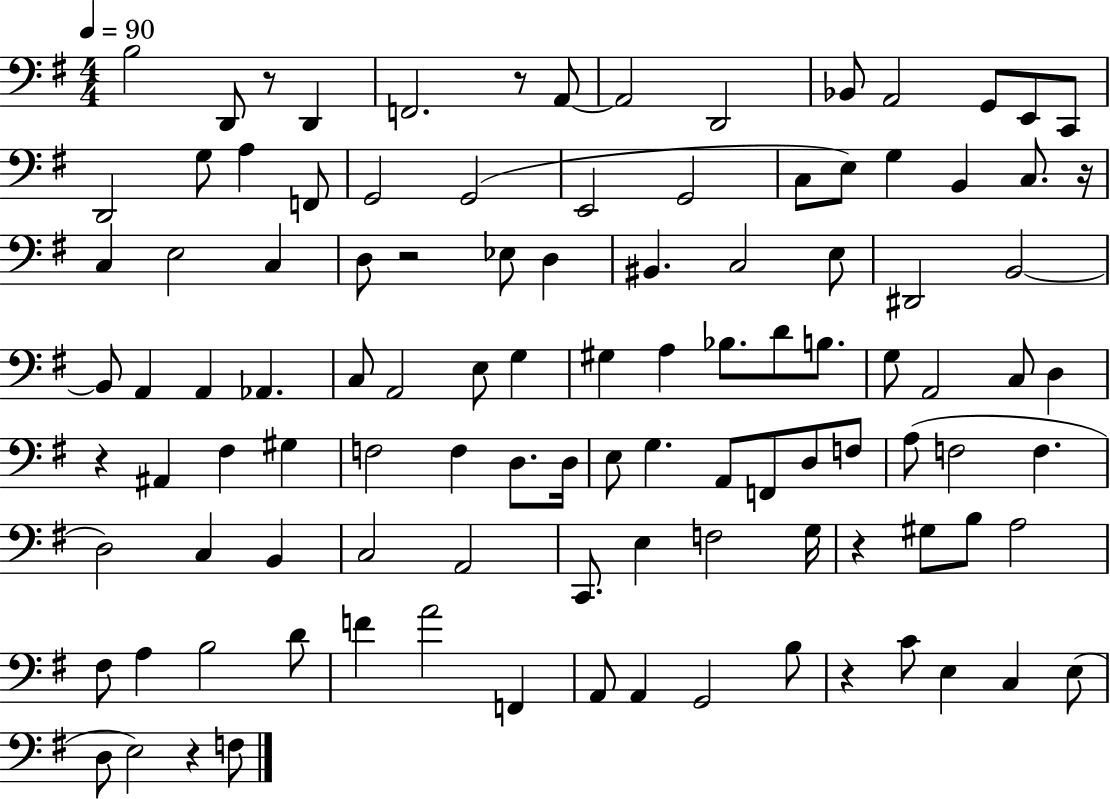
B3/h D2/e R/e D2/q F2/h. R/e A2/e A2/h D2/h Bb2/e A2/h G2/e E2/e C2/e D2/h G3/e A3/q F2/e G2/h G2/h E2/h G2/h C3/e E3/e G3/q B2/q C3/e. R/s C3/q E3/h C3/q D3/e R/h Eb3/e D3/q B#2/q. C3/h E3/e D#2/h B2/h B2/e A2/q A2/q Ab2/q. C3/e A2/h E3/e G3/q G#3/q A3/q Bb3/e. D4/e B3/e. G3/e A2/h C3/e D3/q R/q A#2/q F#3/q G#3/q F3/h F3/q D3/e. D3/s E3/e G3/q. A2/e F2/e D3/e F3/e A3/e F3/h F3/q. D3/h C3/q B2/q C3/h A2/h C2/e. E3/q F3/h G3/s R/q G#3/e B3/e A3/h F#3/e A3/q B3/h D4/e F4/q A4/h F2/q A2/e A2/q G2/h B3/e R/q C4/e E3/q C3/q E3/e D3/e E3/h R/q F3/e